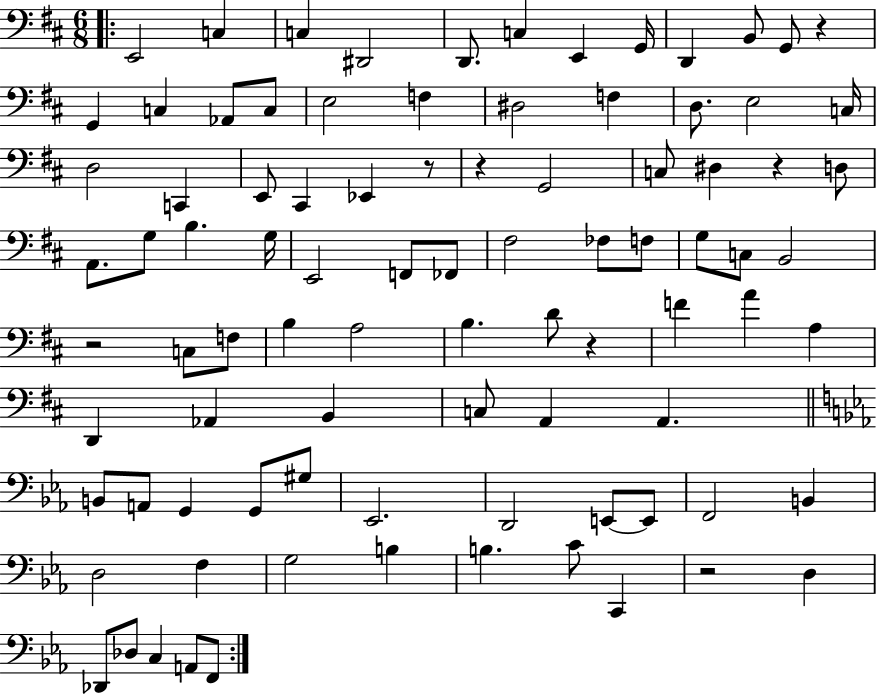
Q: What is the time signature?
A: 6/8